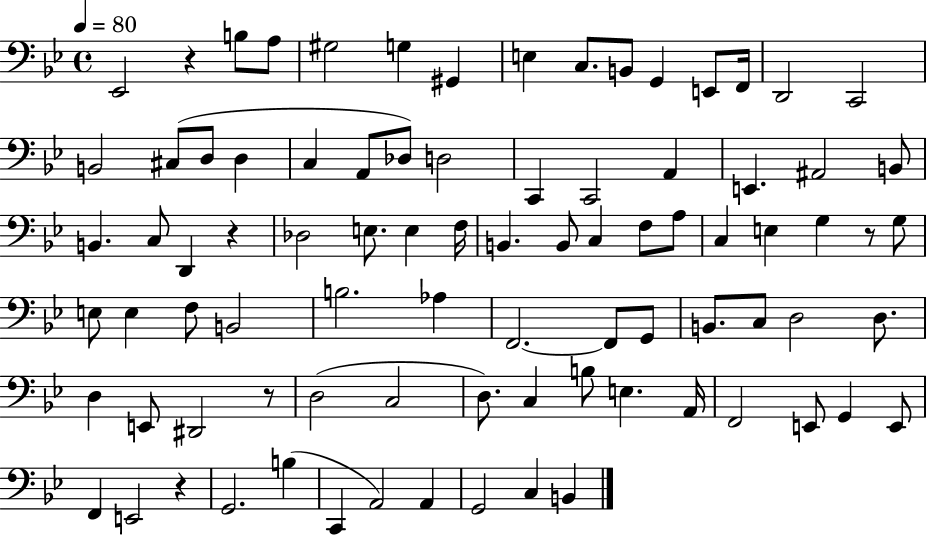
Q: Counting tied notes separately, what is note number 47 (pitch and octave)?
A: F3